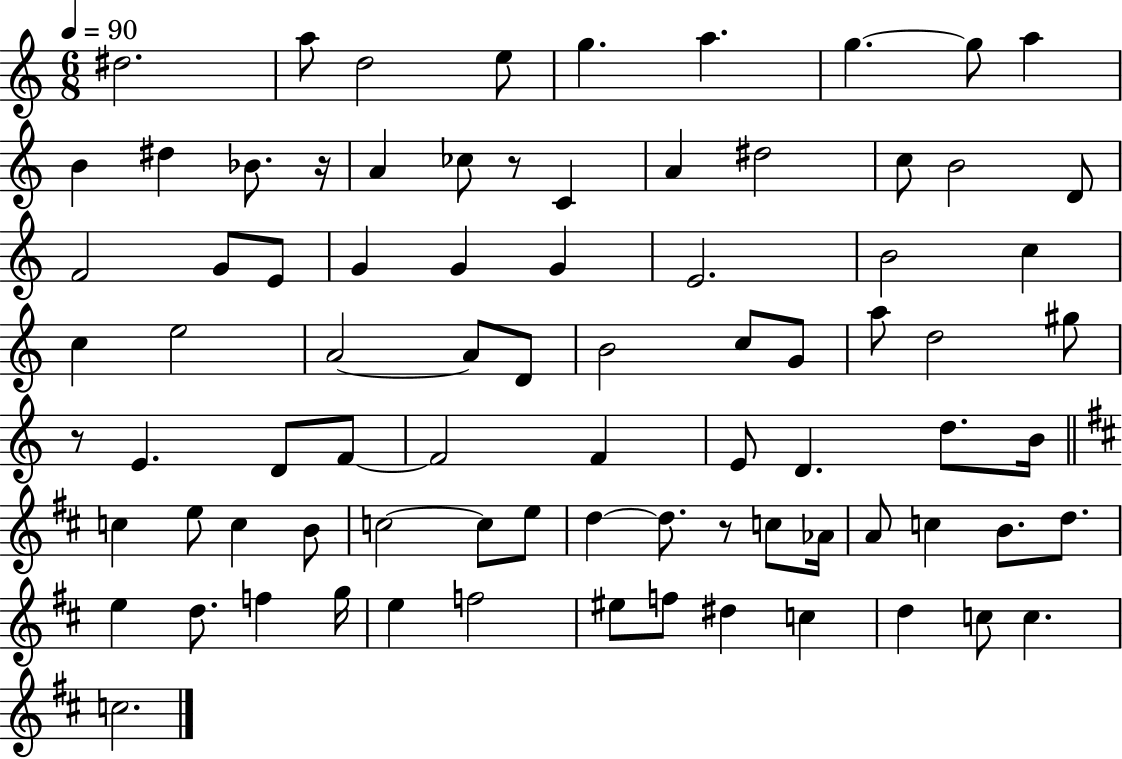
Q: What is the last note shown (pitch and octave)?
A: C5